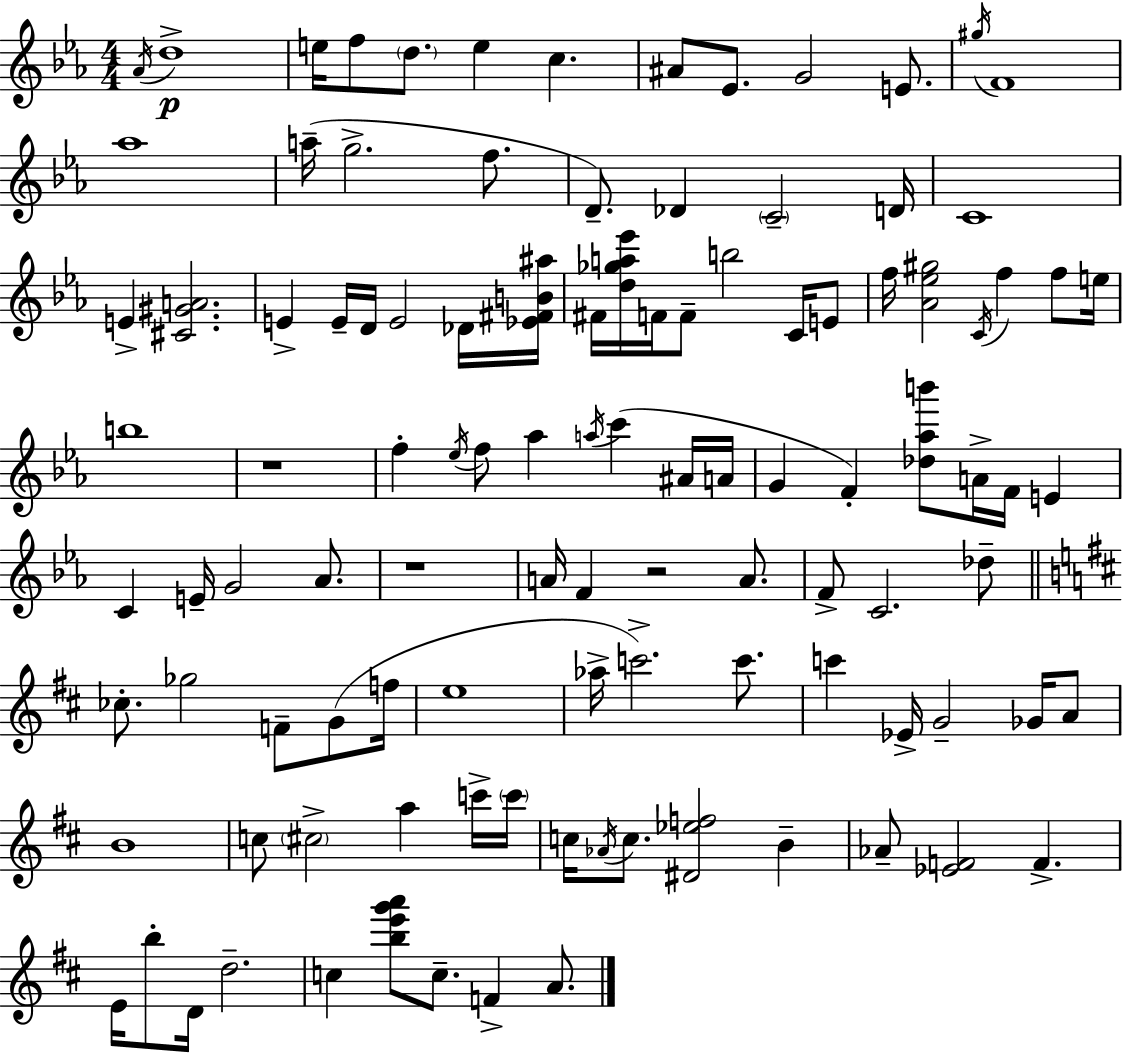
{Ab4/s} D5/w E5/s F5/e D5/e. E5/q C5/q. A#4/e Eb4/e. G4/h E4/e. {G#5/s} F4/w Ab5/w A5/s G5/h. F5/e. D4/e. Db4/q C4/h D4/s C4/w E4/q [C#4,G#4,A4]/h. E4/q E4/s D4/s E4/h Db4/s [Eb4,F#4,B4,A#5]/s F#4/s [D5,Gb5,A5,Eb6]/s F4/s F4/e B5/h C4/s E4/e F5/s [Ab4,Eb5,G#5]/h {C4/s} F5/q F5/e E5/s B5/w R/w F5/q {Eb5/s} F5/e Ab5/q {A5/s} C6/q A#4/s A4/s G4/q F4/q [Db5,Ab5,B6]/e A4/s F4/s E4/q C4/q E4/s G4/h Ab4/e. R/w A4/s F4/q R/h A4/e. F4/e C4/h. Db5/e Cb5/e. Gb5/h F4/e G4/e F5/s E5/w Ab5/s C6/h. C6/e. C6/q Eb4/s G4/h Gb4/s A4/e B4/w C5/e C#5/h A5/q C6/s C6/s C5/s {Ab4/s} C5/e. [D#4,Eb5,F5]/h B4/q Ab4/e [Eb4,F4]/h F4/q. E4/s B5/e D4/s D5/h. C5/q [B5,E6,G6,A6]/e C5/e. F4/q A4/e.